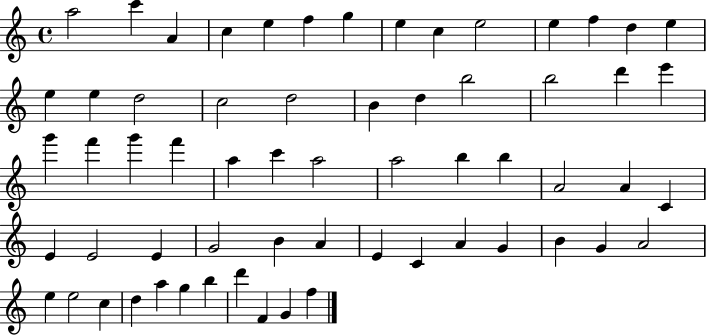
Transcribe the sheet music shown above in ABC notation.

X:1
T:
M:C
L:1/8
K:C
a4 c'2 A2 | c2 e2 f2 g2 | e2 c2 e4 | e2 f2 d2 e2 |
e2 e2 d4 | c4 d4 | B2 d2 b4 | b4 d'2 e'2 |
g'2 f'2 g'2 f'2 | a2 c'2 a4 | a4 b2 b2 | A4 A2 C2 |
E2 E4 E2 | G4 B2 A2 | E2 C2 A2 G2 | B2 G2 A4 |
e2 e4 c2 | d2 a2 g2 b2 | d'2 F2 G2 f2 |]